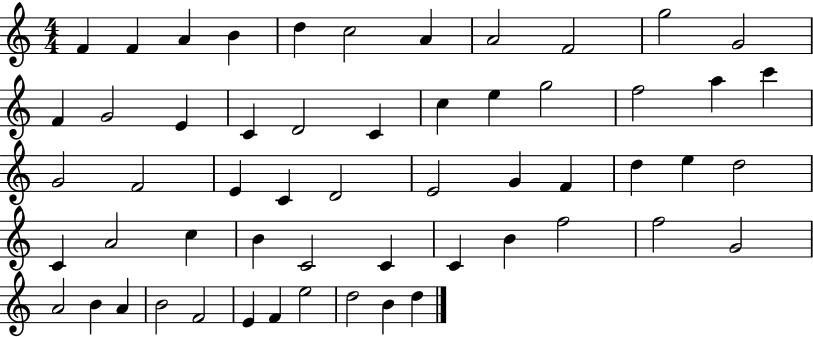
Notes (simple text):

F4/q F4/q A4/q B4/q D5/q C5/h A4/q A4/h F4/h G5/h G4/h F4/q G4/h E4/q C4/q D4/h C4/q C5/q E5/q G5/h F5/h A5/q C6/q G4/h F4/h E4/q C4/q D4/h E4/h G4/q F4/q D5/q E5/q D5/h C4/q A4/h C5/q B4/q C4/h C4/q C4/q B4/q F5/h F5/h G4/h A4/h B4/q A4/q B4/h F4/h E4/q F4/q E5/h D5/h B4/q D5/q